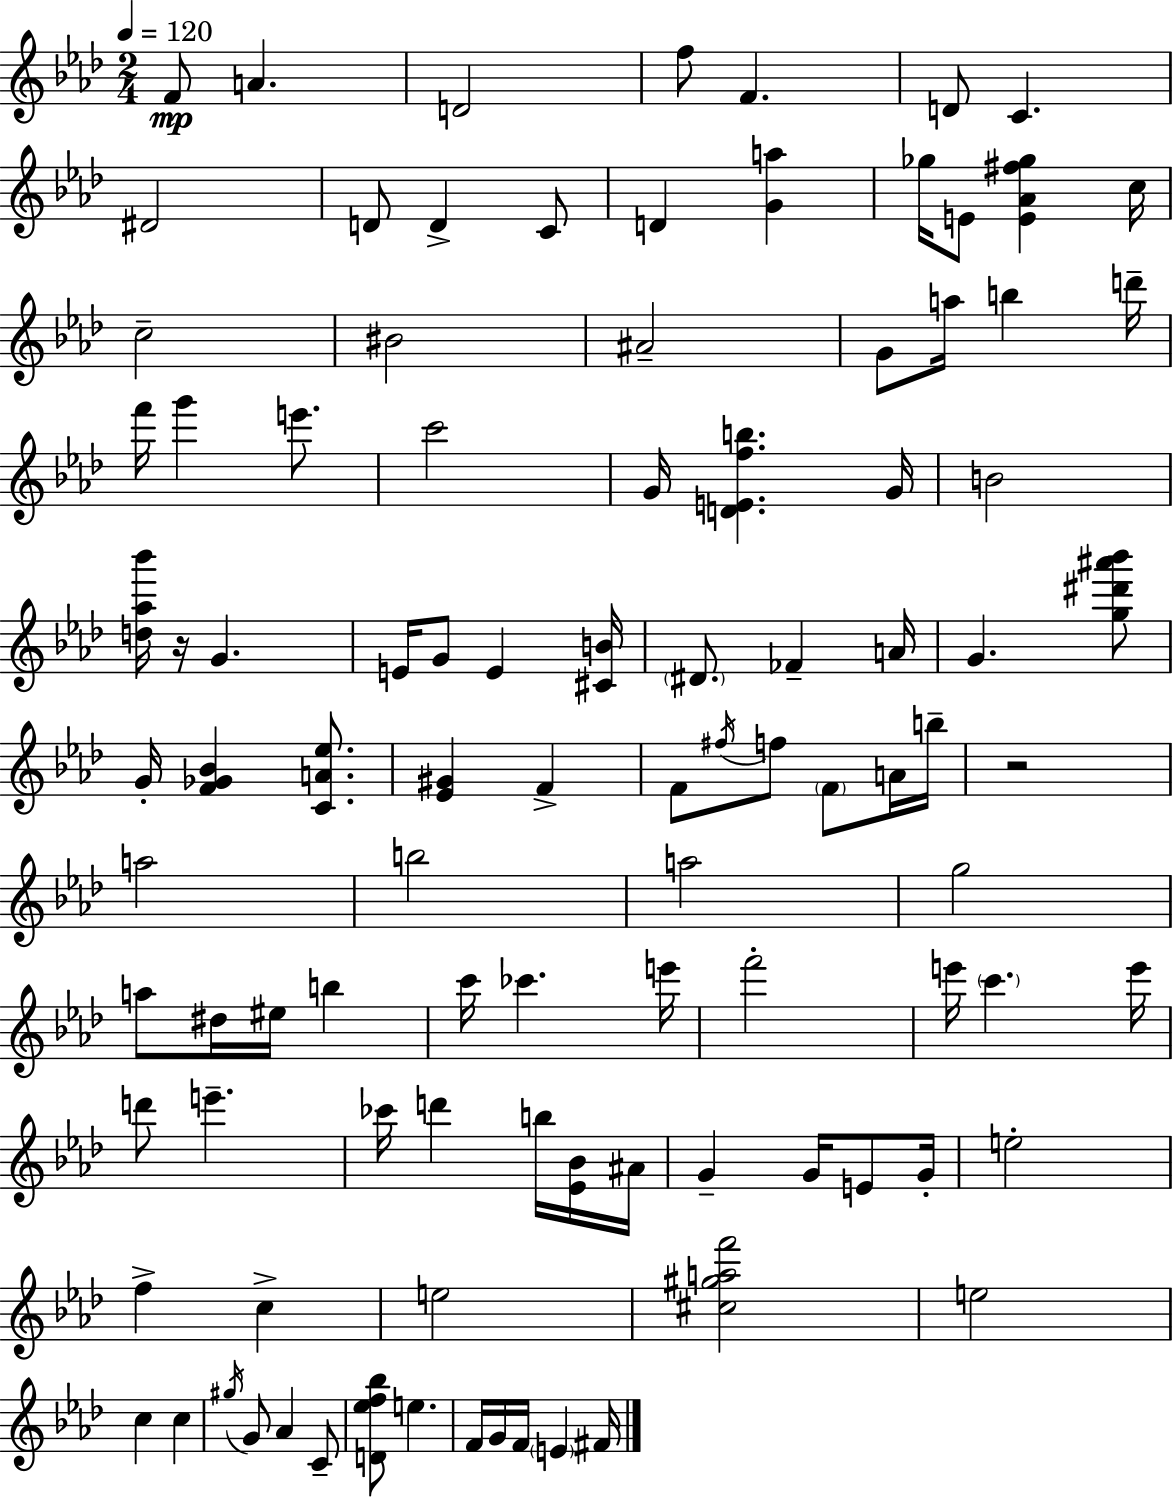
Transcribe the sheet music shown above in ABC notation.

X:1
T:
M:2/4
L:1/8
Q:1/4=120
K:Ab
!mp!F =A3 | =D4 | f F3 | =D C3 |
^D4 | =D !accent!=D2 C | =D2 [G=a]2 | _g/2 =E [=EA^f_g]2 c/2 |
!tenuto!c4 | ^B4 | !tenuto!^A4 | G =a/2 =b2 !tenuto!=d'/2 |
f'/2 g'2 =e'3/2 | c'4 | G/2 [=D=Ef=b]3 G/2 | =B4 |
[=dab']/2 z/2 G3 | =E/2 G =E2 [^C=B]/2 | ^D3/2 !tenuto!_F2 =A/2 | G3 [g^d'^a'b'] |
.G/2 [F_GB]2 [C=Ae]3/2 | [E^G]2 !accent!F2 | F {/^f/2} =f =F =A/2 !tenuto!=b/2 | z4 |
=a4 | =b4 | =a4 | g4 |
=a ^d/2 ^e/2 =b2 | c'/2 _c'3 =e'/2 | .f'4 | =e'/2 c'3 =e'/2 |
=d' !tenuto!=e'3 | _c'/2 =d'2 =b/2 [E_B]/2 ^A/2 | !tenuto!G2 G/2 =E .G/2 | .=e4 |
!accent!f2 !accent!c2 | =e4 | [^c^g=af']4 | =e4 |
c2 c2 | {/^g/2} =G A2 !tenuto!C | [=Defb] =e3 | F/2 G/2 F/2 =E2 ^F/2 |]